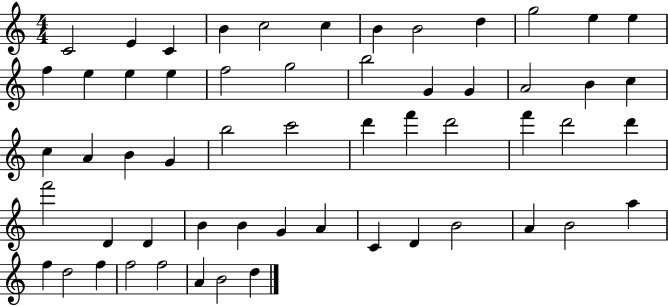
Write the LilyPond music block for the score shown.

{
  \clef treble
  \numericTimeSignature
  \time 4/4
  \key c \major
  c'2 e'4 c'4 | b'4 c''2 c''4 | b'4 b'2 d''4 | g''2 e''4 e''4 | \break f''4 e''4 e''4 e''4 | f''2 g''2 | b''2 g'4 g'4 | a'2 b'4 c''4 | \break c''4 a'4 b'4 g'4 | b''2 c'''2 | d'''4 f'''4 d'''2 | f'''4 d'''2 d'''4 | \break f'''2 d'4 d'4 | b'4 b'4 g'4 a'4 | c'4 d'4 b'2 | a'4 b'2 a''4 | \break f''4 d''2 f''4 | f''2 f''2 | a'4 b'2 d''4 | \bar "|."
}